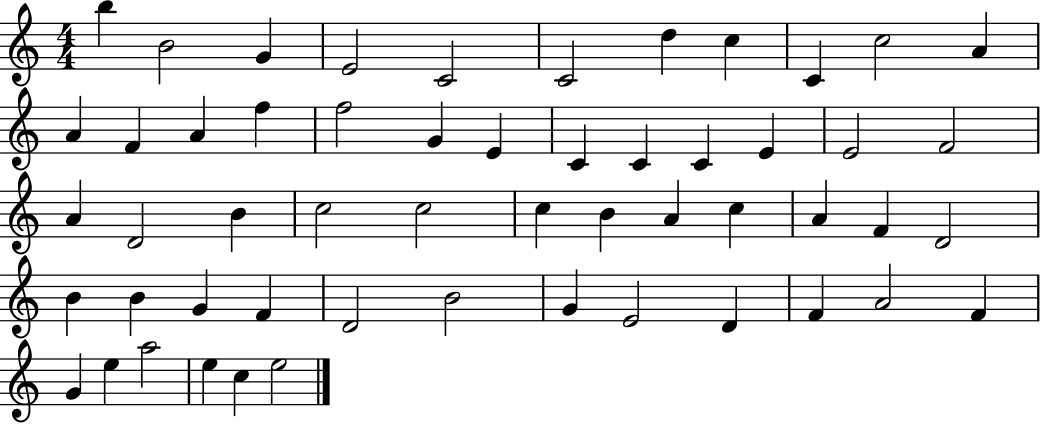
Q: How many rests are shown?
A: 0